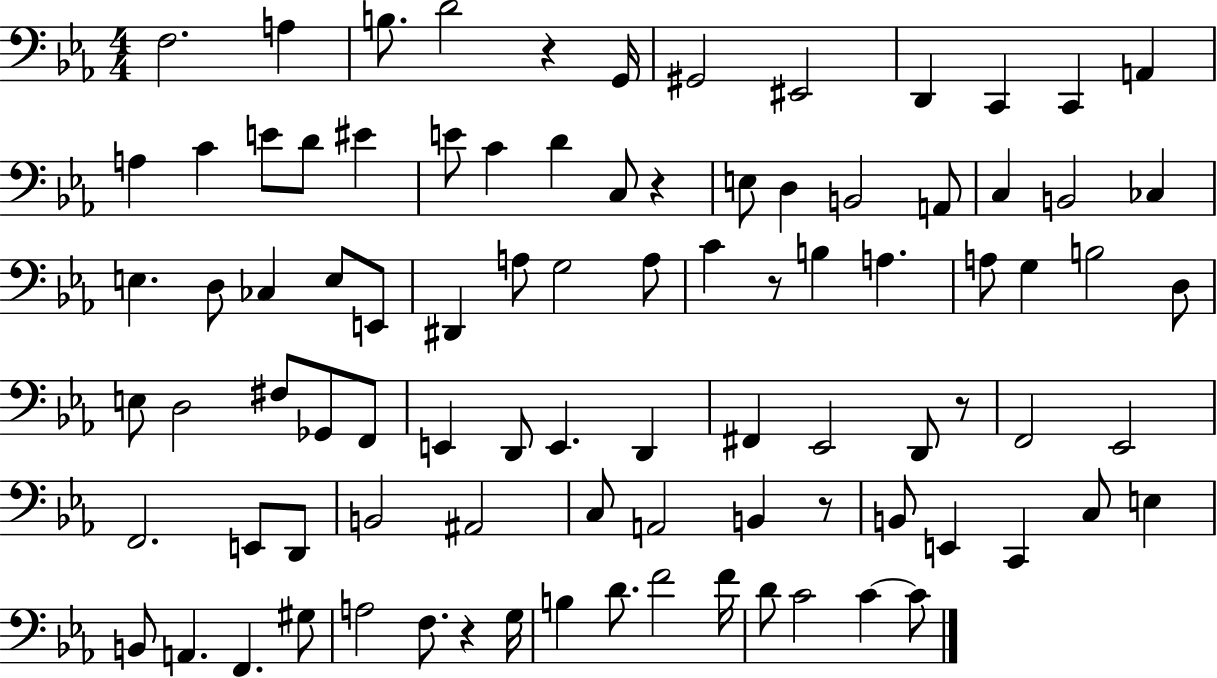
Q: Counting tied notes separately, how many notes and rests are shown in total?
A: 91